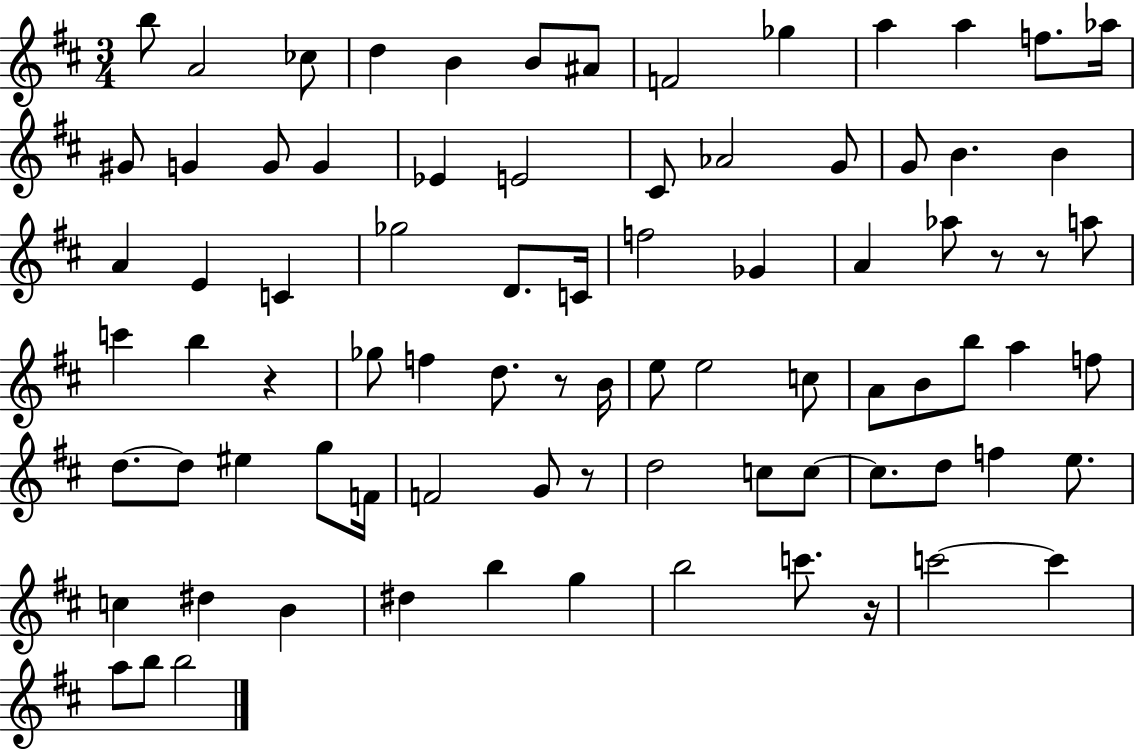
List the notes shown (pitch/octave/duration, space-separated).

B5/e A4/h Cb5/e D5/q B4/q B4/e A#4/e F4/h Gb5/q A5/q A5/q F5/e. Ab5/s G#4/e G4/q G4/e G4/q Eb4/q E4/h C#4/e Ab4/h G4/e G4/e B4/q. B4/q A4/q E4/q C4/q Gb5/h D4/e. C4/s F5/h Gb4/q A4/q Ab5/e R/e R/e A5/e C6/q B5/q R/q Gb5/e F5/q D5/e. R/e B4/s E5/e E5/h C5/e A4/e B4/e B5/e A5/q F5/e D5/e. D5/e E#5/q G5/e F4/s F4/h G4/e R/e D5/h C5/e C5/e C5/e. D5/e F5/q E5/e. C5/q D#5/q B4/q D#5/q B5/q G5/q B5/h C6/e. R/s C6/h C6/q A5/e B5/e B5/h